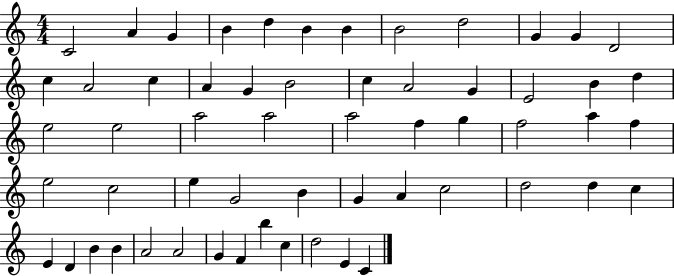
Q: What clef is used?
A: treble